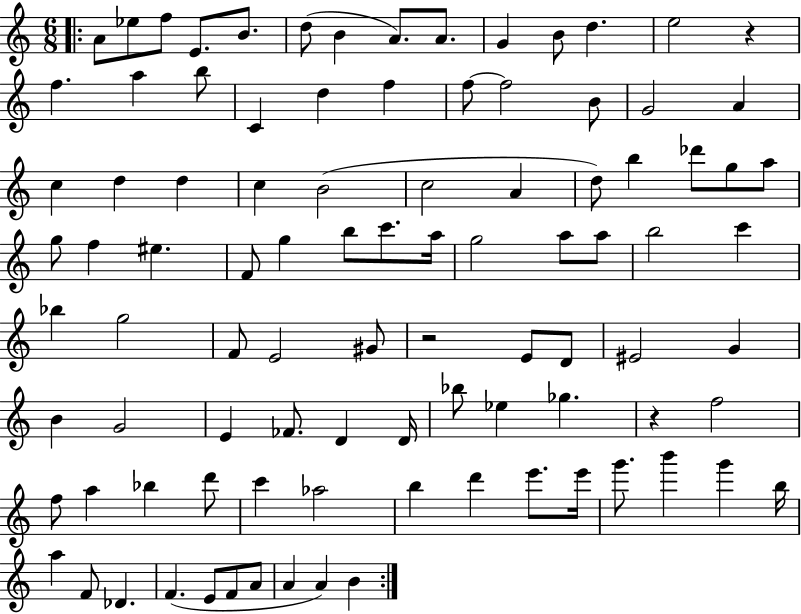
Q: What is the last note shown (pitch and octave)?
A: B4